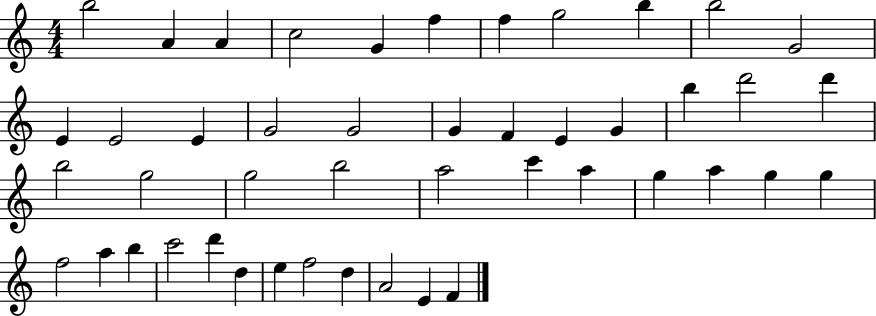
{
  \clef treble
  \numericTimeSignature
  \time 4/4
  \key c \major
  b''2 a'4 a'4 | c''2 g'4 f''4 | f''4 g''2 b''4 | b''2 g'2 | \break e'4 e'2 e'4 | g'2 g'2 | g'4 f'4 e'4 g'4 | b''4 d'''2 d'''4 | \break b''2 g''2 | g''2 b''2 | a''2 c'''4 a''4 | g''4 a''4 g''4 g''4 | \break f''2 a''4 b''4 | c'''2 d'''4 d''4 | e''4 f''2 d''4 | a'2 e'4 f'4 | \break \bar "|."
}